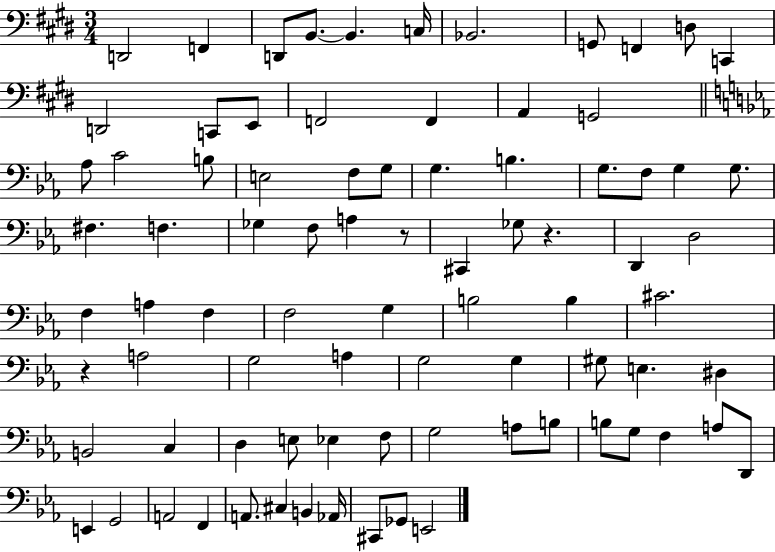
D2/h F2/q D2/e B2/e. B2/q. C3/s Bb2/h. G2/e F2/q D3/e C2/q D2/h C2/e E2/e F2/h F2/q A2/q G2/h Ab3/e C4/h B3/e E3/h F3/e G3/e G3/q. B3/q. G3/e. F3/e G3/q G3/e. F#3/q. F3/q. Gb3/q F3/e A3/q R/e C#2/q Gb3/e R/q. D2/q D3/h F3/q A3/q F3/q F3/h G3/q B3/h B3/q C#4/h. R/q A3/h G3/h A3/q G3/h G3/q G#3/e E3/q. D#3/q B2/h C3/q D3/q E3/e Eb3/q F3/e G3/h A3/e B3/e B3/e G3/e F3/q A3/e D2/e E2/q G2/h A2/h F2/q A2/e. C#3/q B2/q Ab2/s C#2/e Gb2/e E2/h